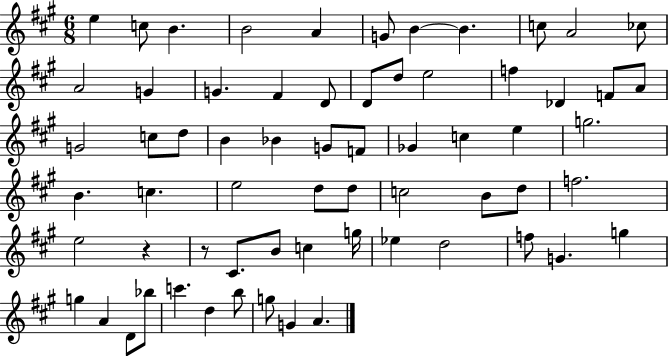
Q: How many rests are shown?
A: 2